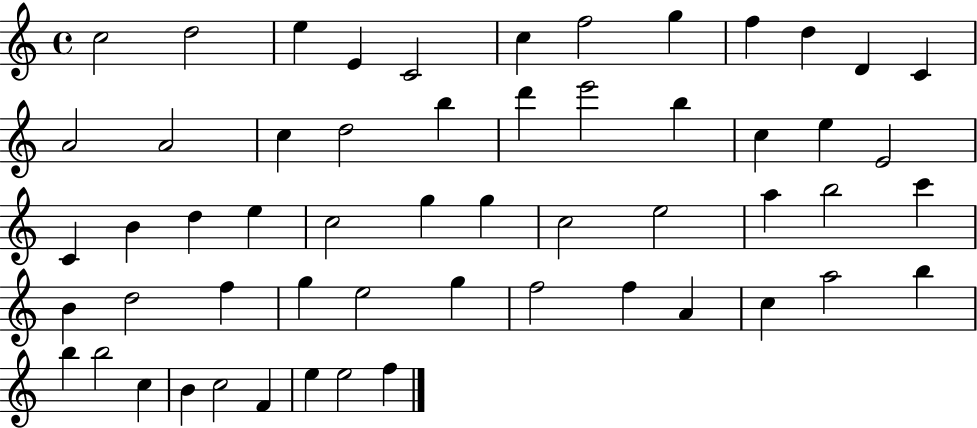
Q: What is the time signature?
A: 4/4